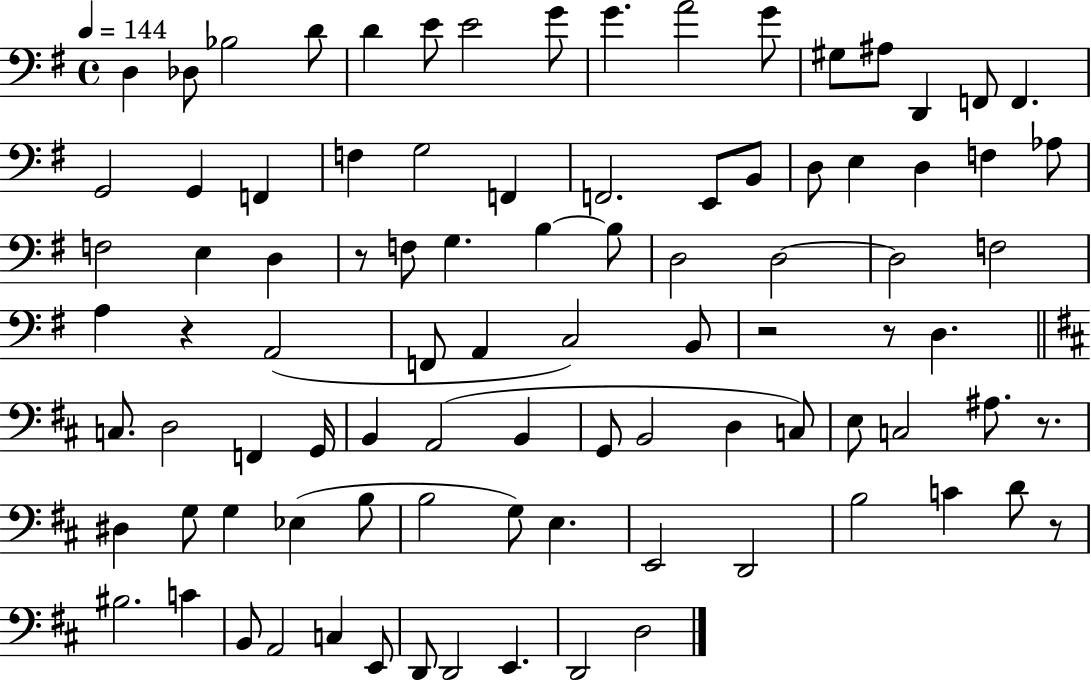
{
  \clef bass
  \time 4/4
  \defaultTimeSignature
  \key g \major
  \tempo 4 = 144
  d4 des8 bes2 d'8 | d'4 e'8 e'2 g'8 | g'4. a'2 g'8 | gis8 ais8 d,4 f,8 f,4. | \break g,2 g,4 f,4 | f4 g2 f,4 | f,2. e,8 b,8 | d8 e4 d4 f4 aes8 | \break f2 e4 d4 | r8 f8 g4. b4~ b8 | d2 d2~ | d2 f2 | \break a4 r4 a,2( | f,8 a,4 c2) b,8 | r2 r8 d4. | \bar "||" \break \key b \minor c8. d2 f,4 g,16 | b,4 a,2( b,4 | g,8 b,2 d4 c8) | e8 c2 ais8. r8. | \break dis4 g8 g4 ees4( b8 | b2 g8) e4. | e,2 d,2 | b2 c'4 d'8 r8 | \break bis2. c'4 | b,8 a,2 c4 e,8 | d,8 d,2 e,4. | d,2 d2 | \break \bar "|."
}